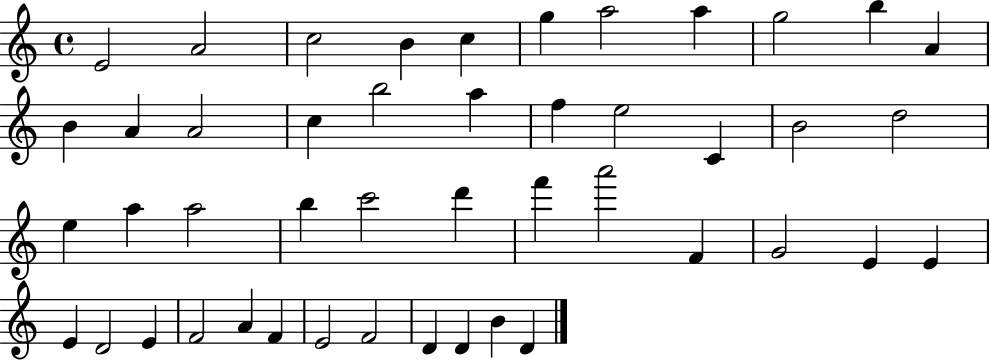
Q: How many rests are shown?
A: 0